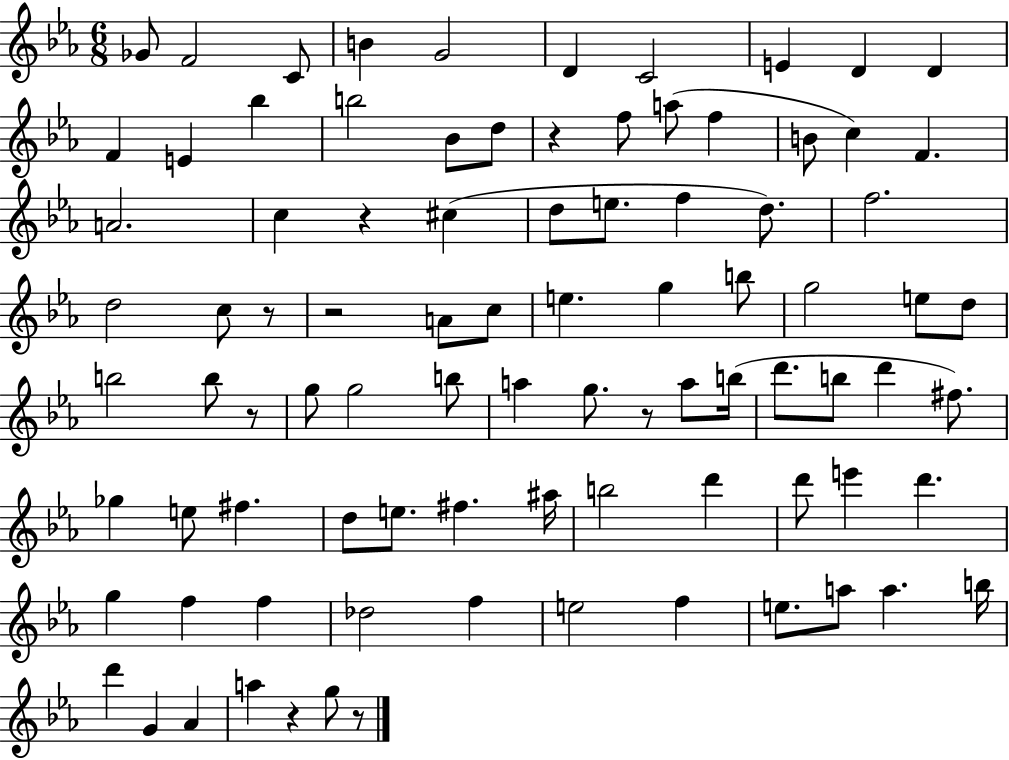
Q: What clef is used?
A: treble